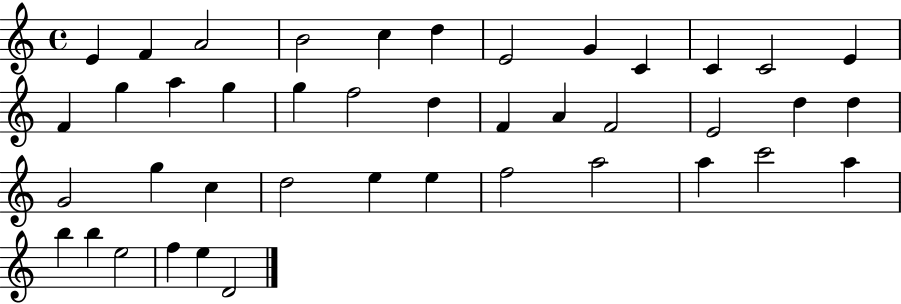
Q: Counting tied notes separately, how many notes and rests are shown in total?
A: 42